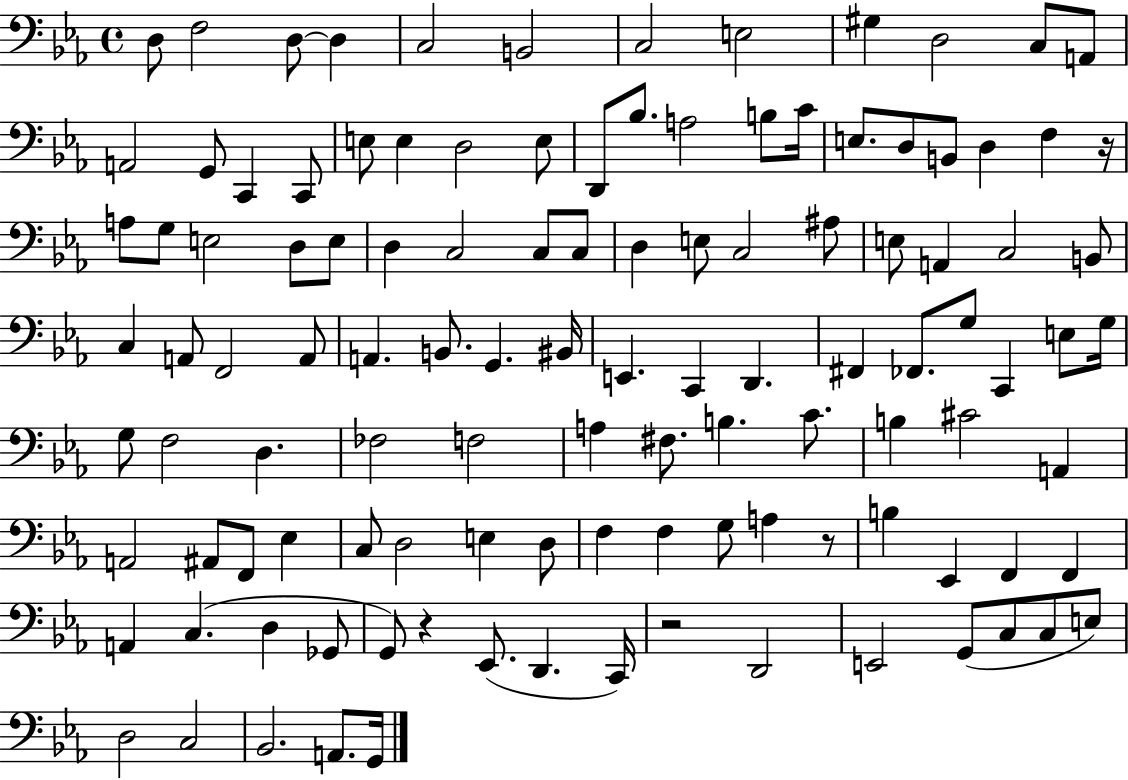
D3/e F3/h D3/e D3/q C3/h B2/h C3/h E3/h G#3/q D3/h C3/e A2/e A2/h G2/e C2/q C2/e E3/e E3/q D3/h E3/e D2/e Bb3/e. A3/h B3/e C4/s E3/e. D3/e B2/e D3/q F3/q R/s A3/e G3/e E3/h D3/e E3/e D3/q C3/h C3/e C3/e D3/q E3/e C3/h A#3/e E3/e A2/q C3/h B2/e C3/q A2/e F2/h A2/e A2/q. B2/e. G2/q. B#2/s E2/q. C2/q D2/q. F#2/q Fb2/e. G3/e C2/q E3/e G3/s G3/e F3/h D3/q. Fb3/h F3/h A3/q F#3/e. B3/q. C4/e. B3/q C#4/h A2/q A2/h A#2/e F2/e Eb3/q C3/e D3/h E3/q D3/e F3/q F3/q G3/e A3/q R/e B3/q Eb2/q F2/q F2/q A2/q C3/q. D3/q Gb2/e G2/e R/q Eb2/e. D2/q. C2/s R/h D2/h E2/h G2/e C3/e C3/e E3/e D3/h C3/h Bb2/h. A2/e. G2/s